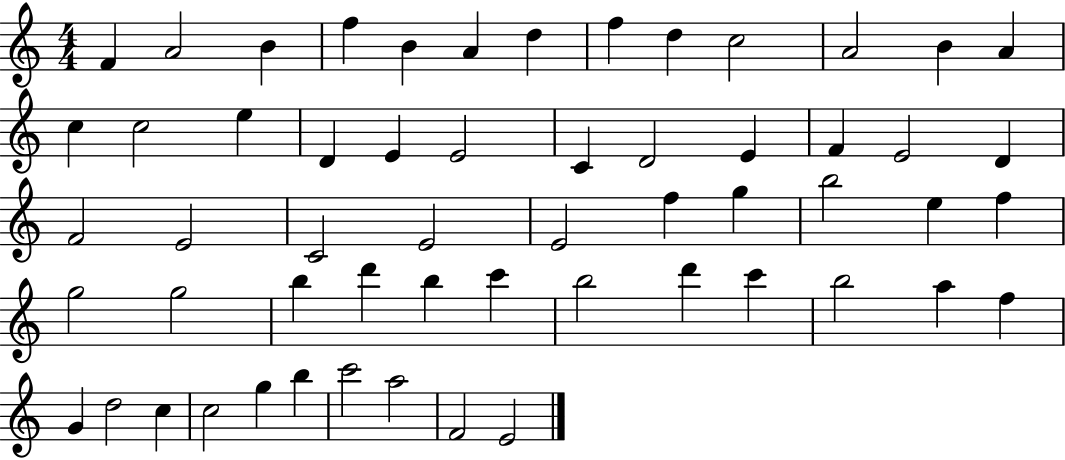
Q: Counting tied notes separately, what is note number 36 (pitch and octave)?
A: G5